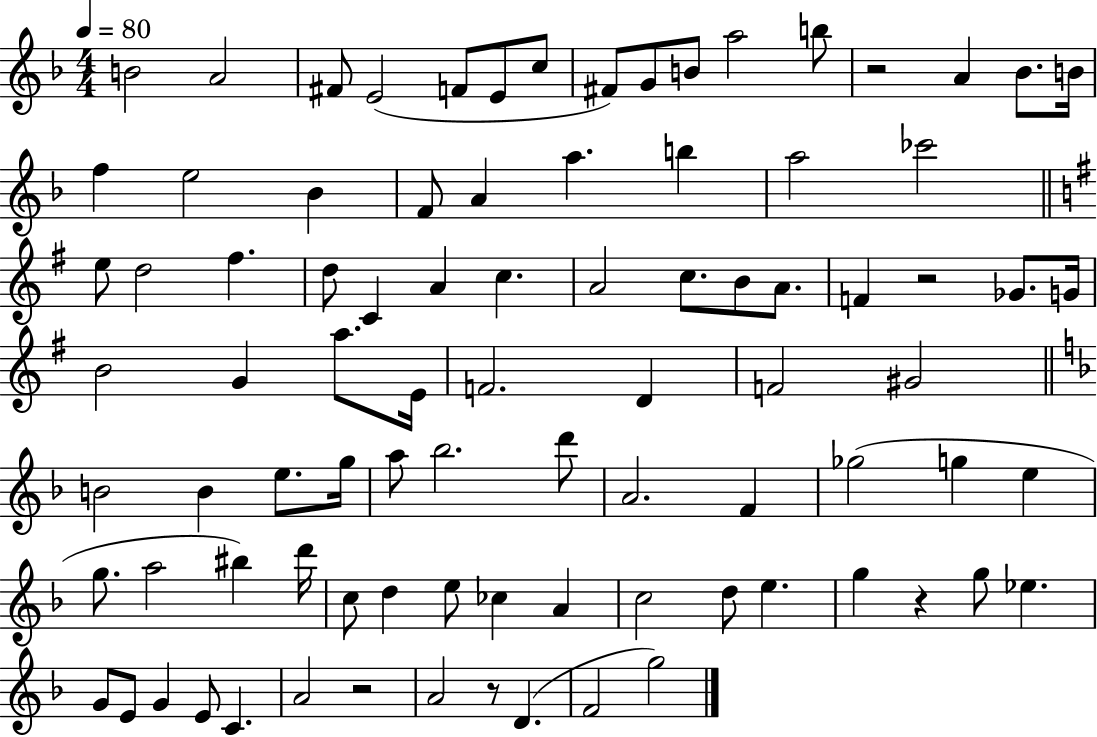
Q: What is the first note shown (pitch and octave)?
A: B4